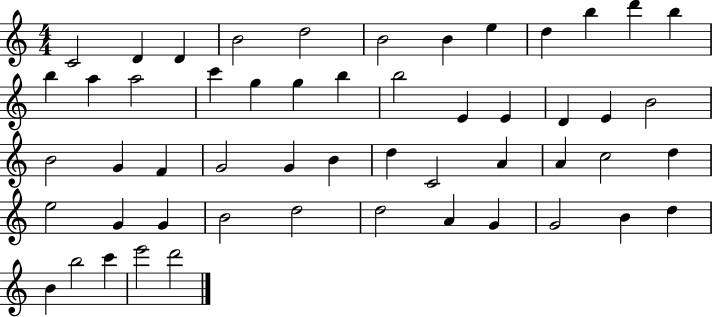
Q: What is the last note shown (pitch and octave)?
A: D6